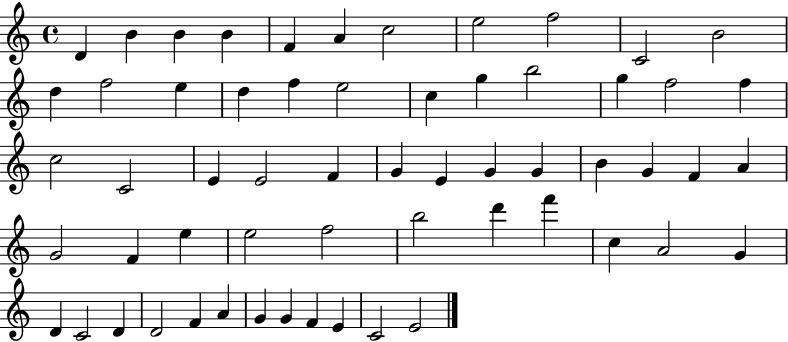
X:1
T:
M:C
L:1/8
K:C
D2 B2 B2 B2 | F2 A2 c4 | e4 f4 | C4 B4 |
d2 f4 e2 | d2 f2 e4 | c2 g2 b4 | g2 f4 f2 |
c4 C4 | E2 E4 F2 | G2 E2 G2 G2 | B2 G2 F2 A2 |
G4 F2 e2 | e4 f4 | b4 d'2 f'2 | c2 A4 G2 |
D2 C4 D2 | D4 F2 A2 | G2 G2 F2 E2 | C4 E4 |]